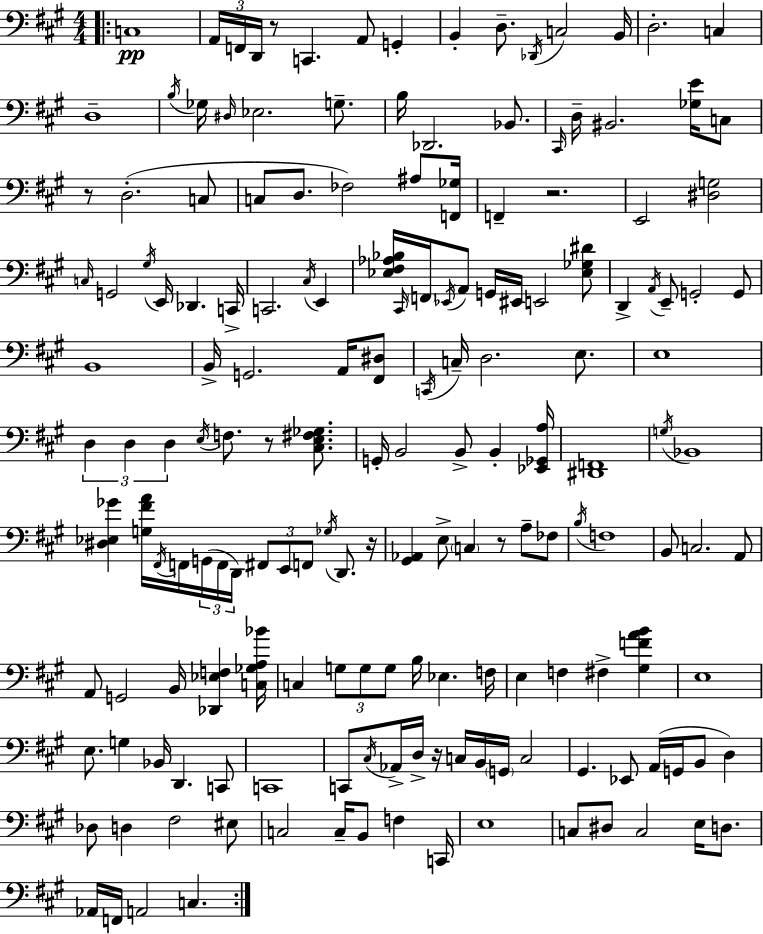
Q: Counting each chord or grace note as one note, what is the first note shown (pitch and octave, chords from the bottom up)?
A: C3